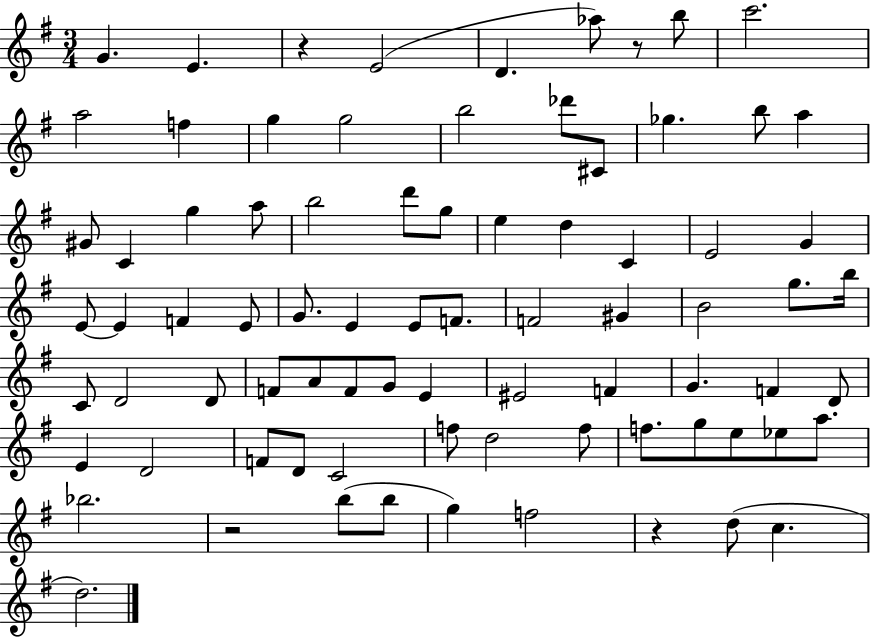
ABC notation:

X:1
T:
M:3/4
L:1/8
K:G
G3 E3 | z2 (E4 | D3 _a) z b | c'6 |
a4 =f2 | g2 g4 | b4 _d' ^C | _g3 b a2 |
^G C2 =g2 a | b4 d' g | e2 d2 C2 | E4 G2 |
E- E2 =F2 E | G3/2 E2 E =F3/2 | =F4 ^G2 | B4 g3/2 b/2 |
C D4 D | =F A =F G E2 | ^E4 =F2 | G3 =F2 D |
E2 D4 | =F D C4 | =f d4 =f | =f3/2 g e _e a3/2 |
_b6 | z4 (b b | g2) =f4 | z2 (d c3 |
d6) |]